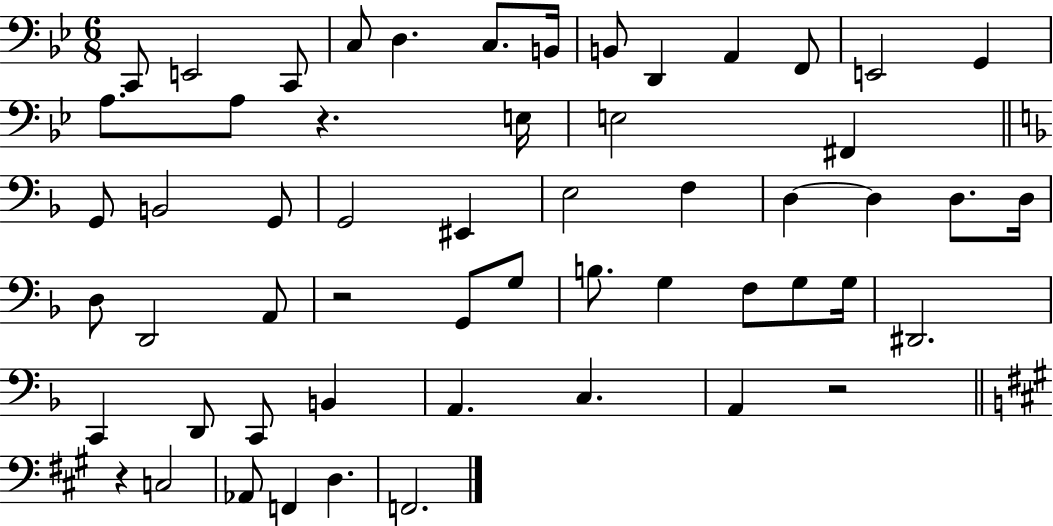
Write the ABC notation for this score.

X:1
T:
M:6/8
L:1/8
K:Bb clef=bass
C,, =E,,4 C,, | C, D,3 C,3/2 =B,,/2 | =B,, D,,2 A,,2 F,, | =E,,4 G,,2 |
A,3/2 A, z3 =E,/2 | =E,4 ^F,,2 ||
K:Dm clef=bass
G,, =B,,4 G,, | G,,4 ^E,,2 | E,4 F,2 | D,2- D,2 D,3/2 D,/2 |
D, D,,4 A,, | z4 G,, G, | =B,3/2 G,2 F, G, G,/2 | ^D,,6 |
C,,2 D,, C,, =B,,2 | A,,3 C,3 | A,,2 z4 ||
K:A clef=bass
z2 =C,4 | _A,, =F,,2 D,3 | =F,,6 |]